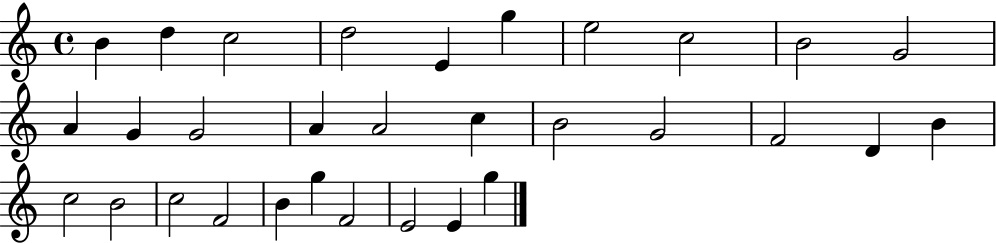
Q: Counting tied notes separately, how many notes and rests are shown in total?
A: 31